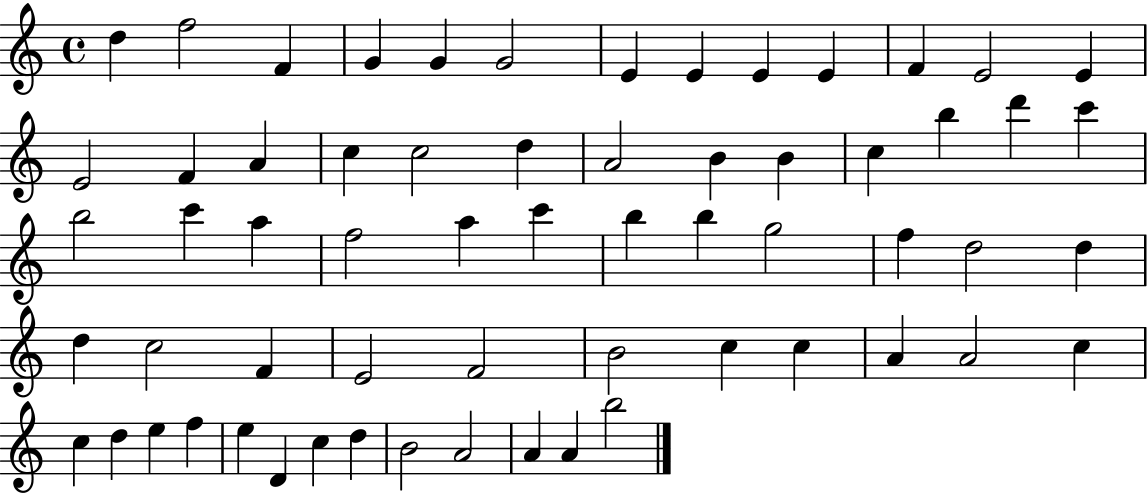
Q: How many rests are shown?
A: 0